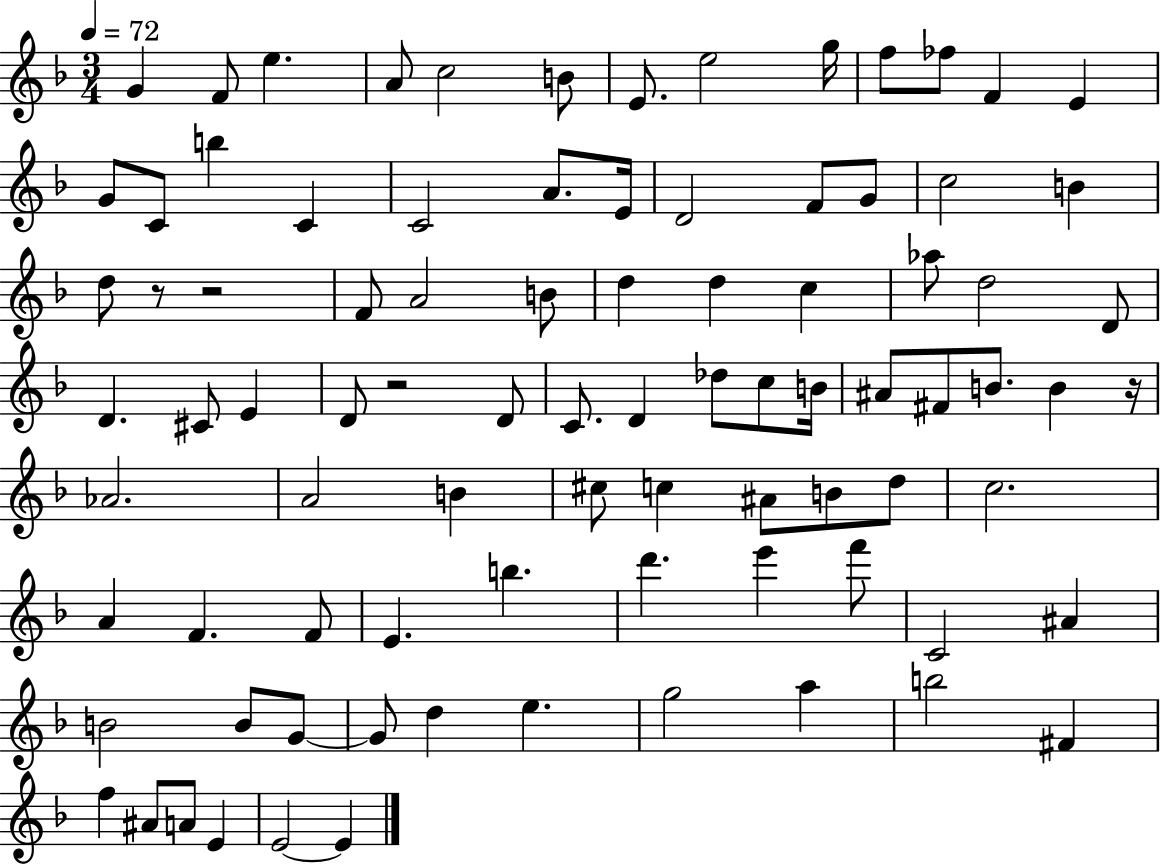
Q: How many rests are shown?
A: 4